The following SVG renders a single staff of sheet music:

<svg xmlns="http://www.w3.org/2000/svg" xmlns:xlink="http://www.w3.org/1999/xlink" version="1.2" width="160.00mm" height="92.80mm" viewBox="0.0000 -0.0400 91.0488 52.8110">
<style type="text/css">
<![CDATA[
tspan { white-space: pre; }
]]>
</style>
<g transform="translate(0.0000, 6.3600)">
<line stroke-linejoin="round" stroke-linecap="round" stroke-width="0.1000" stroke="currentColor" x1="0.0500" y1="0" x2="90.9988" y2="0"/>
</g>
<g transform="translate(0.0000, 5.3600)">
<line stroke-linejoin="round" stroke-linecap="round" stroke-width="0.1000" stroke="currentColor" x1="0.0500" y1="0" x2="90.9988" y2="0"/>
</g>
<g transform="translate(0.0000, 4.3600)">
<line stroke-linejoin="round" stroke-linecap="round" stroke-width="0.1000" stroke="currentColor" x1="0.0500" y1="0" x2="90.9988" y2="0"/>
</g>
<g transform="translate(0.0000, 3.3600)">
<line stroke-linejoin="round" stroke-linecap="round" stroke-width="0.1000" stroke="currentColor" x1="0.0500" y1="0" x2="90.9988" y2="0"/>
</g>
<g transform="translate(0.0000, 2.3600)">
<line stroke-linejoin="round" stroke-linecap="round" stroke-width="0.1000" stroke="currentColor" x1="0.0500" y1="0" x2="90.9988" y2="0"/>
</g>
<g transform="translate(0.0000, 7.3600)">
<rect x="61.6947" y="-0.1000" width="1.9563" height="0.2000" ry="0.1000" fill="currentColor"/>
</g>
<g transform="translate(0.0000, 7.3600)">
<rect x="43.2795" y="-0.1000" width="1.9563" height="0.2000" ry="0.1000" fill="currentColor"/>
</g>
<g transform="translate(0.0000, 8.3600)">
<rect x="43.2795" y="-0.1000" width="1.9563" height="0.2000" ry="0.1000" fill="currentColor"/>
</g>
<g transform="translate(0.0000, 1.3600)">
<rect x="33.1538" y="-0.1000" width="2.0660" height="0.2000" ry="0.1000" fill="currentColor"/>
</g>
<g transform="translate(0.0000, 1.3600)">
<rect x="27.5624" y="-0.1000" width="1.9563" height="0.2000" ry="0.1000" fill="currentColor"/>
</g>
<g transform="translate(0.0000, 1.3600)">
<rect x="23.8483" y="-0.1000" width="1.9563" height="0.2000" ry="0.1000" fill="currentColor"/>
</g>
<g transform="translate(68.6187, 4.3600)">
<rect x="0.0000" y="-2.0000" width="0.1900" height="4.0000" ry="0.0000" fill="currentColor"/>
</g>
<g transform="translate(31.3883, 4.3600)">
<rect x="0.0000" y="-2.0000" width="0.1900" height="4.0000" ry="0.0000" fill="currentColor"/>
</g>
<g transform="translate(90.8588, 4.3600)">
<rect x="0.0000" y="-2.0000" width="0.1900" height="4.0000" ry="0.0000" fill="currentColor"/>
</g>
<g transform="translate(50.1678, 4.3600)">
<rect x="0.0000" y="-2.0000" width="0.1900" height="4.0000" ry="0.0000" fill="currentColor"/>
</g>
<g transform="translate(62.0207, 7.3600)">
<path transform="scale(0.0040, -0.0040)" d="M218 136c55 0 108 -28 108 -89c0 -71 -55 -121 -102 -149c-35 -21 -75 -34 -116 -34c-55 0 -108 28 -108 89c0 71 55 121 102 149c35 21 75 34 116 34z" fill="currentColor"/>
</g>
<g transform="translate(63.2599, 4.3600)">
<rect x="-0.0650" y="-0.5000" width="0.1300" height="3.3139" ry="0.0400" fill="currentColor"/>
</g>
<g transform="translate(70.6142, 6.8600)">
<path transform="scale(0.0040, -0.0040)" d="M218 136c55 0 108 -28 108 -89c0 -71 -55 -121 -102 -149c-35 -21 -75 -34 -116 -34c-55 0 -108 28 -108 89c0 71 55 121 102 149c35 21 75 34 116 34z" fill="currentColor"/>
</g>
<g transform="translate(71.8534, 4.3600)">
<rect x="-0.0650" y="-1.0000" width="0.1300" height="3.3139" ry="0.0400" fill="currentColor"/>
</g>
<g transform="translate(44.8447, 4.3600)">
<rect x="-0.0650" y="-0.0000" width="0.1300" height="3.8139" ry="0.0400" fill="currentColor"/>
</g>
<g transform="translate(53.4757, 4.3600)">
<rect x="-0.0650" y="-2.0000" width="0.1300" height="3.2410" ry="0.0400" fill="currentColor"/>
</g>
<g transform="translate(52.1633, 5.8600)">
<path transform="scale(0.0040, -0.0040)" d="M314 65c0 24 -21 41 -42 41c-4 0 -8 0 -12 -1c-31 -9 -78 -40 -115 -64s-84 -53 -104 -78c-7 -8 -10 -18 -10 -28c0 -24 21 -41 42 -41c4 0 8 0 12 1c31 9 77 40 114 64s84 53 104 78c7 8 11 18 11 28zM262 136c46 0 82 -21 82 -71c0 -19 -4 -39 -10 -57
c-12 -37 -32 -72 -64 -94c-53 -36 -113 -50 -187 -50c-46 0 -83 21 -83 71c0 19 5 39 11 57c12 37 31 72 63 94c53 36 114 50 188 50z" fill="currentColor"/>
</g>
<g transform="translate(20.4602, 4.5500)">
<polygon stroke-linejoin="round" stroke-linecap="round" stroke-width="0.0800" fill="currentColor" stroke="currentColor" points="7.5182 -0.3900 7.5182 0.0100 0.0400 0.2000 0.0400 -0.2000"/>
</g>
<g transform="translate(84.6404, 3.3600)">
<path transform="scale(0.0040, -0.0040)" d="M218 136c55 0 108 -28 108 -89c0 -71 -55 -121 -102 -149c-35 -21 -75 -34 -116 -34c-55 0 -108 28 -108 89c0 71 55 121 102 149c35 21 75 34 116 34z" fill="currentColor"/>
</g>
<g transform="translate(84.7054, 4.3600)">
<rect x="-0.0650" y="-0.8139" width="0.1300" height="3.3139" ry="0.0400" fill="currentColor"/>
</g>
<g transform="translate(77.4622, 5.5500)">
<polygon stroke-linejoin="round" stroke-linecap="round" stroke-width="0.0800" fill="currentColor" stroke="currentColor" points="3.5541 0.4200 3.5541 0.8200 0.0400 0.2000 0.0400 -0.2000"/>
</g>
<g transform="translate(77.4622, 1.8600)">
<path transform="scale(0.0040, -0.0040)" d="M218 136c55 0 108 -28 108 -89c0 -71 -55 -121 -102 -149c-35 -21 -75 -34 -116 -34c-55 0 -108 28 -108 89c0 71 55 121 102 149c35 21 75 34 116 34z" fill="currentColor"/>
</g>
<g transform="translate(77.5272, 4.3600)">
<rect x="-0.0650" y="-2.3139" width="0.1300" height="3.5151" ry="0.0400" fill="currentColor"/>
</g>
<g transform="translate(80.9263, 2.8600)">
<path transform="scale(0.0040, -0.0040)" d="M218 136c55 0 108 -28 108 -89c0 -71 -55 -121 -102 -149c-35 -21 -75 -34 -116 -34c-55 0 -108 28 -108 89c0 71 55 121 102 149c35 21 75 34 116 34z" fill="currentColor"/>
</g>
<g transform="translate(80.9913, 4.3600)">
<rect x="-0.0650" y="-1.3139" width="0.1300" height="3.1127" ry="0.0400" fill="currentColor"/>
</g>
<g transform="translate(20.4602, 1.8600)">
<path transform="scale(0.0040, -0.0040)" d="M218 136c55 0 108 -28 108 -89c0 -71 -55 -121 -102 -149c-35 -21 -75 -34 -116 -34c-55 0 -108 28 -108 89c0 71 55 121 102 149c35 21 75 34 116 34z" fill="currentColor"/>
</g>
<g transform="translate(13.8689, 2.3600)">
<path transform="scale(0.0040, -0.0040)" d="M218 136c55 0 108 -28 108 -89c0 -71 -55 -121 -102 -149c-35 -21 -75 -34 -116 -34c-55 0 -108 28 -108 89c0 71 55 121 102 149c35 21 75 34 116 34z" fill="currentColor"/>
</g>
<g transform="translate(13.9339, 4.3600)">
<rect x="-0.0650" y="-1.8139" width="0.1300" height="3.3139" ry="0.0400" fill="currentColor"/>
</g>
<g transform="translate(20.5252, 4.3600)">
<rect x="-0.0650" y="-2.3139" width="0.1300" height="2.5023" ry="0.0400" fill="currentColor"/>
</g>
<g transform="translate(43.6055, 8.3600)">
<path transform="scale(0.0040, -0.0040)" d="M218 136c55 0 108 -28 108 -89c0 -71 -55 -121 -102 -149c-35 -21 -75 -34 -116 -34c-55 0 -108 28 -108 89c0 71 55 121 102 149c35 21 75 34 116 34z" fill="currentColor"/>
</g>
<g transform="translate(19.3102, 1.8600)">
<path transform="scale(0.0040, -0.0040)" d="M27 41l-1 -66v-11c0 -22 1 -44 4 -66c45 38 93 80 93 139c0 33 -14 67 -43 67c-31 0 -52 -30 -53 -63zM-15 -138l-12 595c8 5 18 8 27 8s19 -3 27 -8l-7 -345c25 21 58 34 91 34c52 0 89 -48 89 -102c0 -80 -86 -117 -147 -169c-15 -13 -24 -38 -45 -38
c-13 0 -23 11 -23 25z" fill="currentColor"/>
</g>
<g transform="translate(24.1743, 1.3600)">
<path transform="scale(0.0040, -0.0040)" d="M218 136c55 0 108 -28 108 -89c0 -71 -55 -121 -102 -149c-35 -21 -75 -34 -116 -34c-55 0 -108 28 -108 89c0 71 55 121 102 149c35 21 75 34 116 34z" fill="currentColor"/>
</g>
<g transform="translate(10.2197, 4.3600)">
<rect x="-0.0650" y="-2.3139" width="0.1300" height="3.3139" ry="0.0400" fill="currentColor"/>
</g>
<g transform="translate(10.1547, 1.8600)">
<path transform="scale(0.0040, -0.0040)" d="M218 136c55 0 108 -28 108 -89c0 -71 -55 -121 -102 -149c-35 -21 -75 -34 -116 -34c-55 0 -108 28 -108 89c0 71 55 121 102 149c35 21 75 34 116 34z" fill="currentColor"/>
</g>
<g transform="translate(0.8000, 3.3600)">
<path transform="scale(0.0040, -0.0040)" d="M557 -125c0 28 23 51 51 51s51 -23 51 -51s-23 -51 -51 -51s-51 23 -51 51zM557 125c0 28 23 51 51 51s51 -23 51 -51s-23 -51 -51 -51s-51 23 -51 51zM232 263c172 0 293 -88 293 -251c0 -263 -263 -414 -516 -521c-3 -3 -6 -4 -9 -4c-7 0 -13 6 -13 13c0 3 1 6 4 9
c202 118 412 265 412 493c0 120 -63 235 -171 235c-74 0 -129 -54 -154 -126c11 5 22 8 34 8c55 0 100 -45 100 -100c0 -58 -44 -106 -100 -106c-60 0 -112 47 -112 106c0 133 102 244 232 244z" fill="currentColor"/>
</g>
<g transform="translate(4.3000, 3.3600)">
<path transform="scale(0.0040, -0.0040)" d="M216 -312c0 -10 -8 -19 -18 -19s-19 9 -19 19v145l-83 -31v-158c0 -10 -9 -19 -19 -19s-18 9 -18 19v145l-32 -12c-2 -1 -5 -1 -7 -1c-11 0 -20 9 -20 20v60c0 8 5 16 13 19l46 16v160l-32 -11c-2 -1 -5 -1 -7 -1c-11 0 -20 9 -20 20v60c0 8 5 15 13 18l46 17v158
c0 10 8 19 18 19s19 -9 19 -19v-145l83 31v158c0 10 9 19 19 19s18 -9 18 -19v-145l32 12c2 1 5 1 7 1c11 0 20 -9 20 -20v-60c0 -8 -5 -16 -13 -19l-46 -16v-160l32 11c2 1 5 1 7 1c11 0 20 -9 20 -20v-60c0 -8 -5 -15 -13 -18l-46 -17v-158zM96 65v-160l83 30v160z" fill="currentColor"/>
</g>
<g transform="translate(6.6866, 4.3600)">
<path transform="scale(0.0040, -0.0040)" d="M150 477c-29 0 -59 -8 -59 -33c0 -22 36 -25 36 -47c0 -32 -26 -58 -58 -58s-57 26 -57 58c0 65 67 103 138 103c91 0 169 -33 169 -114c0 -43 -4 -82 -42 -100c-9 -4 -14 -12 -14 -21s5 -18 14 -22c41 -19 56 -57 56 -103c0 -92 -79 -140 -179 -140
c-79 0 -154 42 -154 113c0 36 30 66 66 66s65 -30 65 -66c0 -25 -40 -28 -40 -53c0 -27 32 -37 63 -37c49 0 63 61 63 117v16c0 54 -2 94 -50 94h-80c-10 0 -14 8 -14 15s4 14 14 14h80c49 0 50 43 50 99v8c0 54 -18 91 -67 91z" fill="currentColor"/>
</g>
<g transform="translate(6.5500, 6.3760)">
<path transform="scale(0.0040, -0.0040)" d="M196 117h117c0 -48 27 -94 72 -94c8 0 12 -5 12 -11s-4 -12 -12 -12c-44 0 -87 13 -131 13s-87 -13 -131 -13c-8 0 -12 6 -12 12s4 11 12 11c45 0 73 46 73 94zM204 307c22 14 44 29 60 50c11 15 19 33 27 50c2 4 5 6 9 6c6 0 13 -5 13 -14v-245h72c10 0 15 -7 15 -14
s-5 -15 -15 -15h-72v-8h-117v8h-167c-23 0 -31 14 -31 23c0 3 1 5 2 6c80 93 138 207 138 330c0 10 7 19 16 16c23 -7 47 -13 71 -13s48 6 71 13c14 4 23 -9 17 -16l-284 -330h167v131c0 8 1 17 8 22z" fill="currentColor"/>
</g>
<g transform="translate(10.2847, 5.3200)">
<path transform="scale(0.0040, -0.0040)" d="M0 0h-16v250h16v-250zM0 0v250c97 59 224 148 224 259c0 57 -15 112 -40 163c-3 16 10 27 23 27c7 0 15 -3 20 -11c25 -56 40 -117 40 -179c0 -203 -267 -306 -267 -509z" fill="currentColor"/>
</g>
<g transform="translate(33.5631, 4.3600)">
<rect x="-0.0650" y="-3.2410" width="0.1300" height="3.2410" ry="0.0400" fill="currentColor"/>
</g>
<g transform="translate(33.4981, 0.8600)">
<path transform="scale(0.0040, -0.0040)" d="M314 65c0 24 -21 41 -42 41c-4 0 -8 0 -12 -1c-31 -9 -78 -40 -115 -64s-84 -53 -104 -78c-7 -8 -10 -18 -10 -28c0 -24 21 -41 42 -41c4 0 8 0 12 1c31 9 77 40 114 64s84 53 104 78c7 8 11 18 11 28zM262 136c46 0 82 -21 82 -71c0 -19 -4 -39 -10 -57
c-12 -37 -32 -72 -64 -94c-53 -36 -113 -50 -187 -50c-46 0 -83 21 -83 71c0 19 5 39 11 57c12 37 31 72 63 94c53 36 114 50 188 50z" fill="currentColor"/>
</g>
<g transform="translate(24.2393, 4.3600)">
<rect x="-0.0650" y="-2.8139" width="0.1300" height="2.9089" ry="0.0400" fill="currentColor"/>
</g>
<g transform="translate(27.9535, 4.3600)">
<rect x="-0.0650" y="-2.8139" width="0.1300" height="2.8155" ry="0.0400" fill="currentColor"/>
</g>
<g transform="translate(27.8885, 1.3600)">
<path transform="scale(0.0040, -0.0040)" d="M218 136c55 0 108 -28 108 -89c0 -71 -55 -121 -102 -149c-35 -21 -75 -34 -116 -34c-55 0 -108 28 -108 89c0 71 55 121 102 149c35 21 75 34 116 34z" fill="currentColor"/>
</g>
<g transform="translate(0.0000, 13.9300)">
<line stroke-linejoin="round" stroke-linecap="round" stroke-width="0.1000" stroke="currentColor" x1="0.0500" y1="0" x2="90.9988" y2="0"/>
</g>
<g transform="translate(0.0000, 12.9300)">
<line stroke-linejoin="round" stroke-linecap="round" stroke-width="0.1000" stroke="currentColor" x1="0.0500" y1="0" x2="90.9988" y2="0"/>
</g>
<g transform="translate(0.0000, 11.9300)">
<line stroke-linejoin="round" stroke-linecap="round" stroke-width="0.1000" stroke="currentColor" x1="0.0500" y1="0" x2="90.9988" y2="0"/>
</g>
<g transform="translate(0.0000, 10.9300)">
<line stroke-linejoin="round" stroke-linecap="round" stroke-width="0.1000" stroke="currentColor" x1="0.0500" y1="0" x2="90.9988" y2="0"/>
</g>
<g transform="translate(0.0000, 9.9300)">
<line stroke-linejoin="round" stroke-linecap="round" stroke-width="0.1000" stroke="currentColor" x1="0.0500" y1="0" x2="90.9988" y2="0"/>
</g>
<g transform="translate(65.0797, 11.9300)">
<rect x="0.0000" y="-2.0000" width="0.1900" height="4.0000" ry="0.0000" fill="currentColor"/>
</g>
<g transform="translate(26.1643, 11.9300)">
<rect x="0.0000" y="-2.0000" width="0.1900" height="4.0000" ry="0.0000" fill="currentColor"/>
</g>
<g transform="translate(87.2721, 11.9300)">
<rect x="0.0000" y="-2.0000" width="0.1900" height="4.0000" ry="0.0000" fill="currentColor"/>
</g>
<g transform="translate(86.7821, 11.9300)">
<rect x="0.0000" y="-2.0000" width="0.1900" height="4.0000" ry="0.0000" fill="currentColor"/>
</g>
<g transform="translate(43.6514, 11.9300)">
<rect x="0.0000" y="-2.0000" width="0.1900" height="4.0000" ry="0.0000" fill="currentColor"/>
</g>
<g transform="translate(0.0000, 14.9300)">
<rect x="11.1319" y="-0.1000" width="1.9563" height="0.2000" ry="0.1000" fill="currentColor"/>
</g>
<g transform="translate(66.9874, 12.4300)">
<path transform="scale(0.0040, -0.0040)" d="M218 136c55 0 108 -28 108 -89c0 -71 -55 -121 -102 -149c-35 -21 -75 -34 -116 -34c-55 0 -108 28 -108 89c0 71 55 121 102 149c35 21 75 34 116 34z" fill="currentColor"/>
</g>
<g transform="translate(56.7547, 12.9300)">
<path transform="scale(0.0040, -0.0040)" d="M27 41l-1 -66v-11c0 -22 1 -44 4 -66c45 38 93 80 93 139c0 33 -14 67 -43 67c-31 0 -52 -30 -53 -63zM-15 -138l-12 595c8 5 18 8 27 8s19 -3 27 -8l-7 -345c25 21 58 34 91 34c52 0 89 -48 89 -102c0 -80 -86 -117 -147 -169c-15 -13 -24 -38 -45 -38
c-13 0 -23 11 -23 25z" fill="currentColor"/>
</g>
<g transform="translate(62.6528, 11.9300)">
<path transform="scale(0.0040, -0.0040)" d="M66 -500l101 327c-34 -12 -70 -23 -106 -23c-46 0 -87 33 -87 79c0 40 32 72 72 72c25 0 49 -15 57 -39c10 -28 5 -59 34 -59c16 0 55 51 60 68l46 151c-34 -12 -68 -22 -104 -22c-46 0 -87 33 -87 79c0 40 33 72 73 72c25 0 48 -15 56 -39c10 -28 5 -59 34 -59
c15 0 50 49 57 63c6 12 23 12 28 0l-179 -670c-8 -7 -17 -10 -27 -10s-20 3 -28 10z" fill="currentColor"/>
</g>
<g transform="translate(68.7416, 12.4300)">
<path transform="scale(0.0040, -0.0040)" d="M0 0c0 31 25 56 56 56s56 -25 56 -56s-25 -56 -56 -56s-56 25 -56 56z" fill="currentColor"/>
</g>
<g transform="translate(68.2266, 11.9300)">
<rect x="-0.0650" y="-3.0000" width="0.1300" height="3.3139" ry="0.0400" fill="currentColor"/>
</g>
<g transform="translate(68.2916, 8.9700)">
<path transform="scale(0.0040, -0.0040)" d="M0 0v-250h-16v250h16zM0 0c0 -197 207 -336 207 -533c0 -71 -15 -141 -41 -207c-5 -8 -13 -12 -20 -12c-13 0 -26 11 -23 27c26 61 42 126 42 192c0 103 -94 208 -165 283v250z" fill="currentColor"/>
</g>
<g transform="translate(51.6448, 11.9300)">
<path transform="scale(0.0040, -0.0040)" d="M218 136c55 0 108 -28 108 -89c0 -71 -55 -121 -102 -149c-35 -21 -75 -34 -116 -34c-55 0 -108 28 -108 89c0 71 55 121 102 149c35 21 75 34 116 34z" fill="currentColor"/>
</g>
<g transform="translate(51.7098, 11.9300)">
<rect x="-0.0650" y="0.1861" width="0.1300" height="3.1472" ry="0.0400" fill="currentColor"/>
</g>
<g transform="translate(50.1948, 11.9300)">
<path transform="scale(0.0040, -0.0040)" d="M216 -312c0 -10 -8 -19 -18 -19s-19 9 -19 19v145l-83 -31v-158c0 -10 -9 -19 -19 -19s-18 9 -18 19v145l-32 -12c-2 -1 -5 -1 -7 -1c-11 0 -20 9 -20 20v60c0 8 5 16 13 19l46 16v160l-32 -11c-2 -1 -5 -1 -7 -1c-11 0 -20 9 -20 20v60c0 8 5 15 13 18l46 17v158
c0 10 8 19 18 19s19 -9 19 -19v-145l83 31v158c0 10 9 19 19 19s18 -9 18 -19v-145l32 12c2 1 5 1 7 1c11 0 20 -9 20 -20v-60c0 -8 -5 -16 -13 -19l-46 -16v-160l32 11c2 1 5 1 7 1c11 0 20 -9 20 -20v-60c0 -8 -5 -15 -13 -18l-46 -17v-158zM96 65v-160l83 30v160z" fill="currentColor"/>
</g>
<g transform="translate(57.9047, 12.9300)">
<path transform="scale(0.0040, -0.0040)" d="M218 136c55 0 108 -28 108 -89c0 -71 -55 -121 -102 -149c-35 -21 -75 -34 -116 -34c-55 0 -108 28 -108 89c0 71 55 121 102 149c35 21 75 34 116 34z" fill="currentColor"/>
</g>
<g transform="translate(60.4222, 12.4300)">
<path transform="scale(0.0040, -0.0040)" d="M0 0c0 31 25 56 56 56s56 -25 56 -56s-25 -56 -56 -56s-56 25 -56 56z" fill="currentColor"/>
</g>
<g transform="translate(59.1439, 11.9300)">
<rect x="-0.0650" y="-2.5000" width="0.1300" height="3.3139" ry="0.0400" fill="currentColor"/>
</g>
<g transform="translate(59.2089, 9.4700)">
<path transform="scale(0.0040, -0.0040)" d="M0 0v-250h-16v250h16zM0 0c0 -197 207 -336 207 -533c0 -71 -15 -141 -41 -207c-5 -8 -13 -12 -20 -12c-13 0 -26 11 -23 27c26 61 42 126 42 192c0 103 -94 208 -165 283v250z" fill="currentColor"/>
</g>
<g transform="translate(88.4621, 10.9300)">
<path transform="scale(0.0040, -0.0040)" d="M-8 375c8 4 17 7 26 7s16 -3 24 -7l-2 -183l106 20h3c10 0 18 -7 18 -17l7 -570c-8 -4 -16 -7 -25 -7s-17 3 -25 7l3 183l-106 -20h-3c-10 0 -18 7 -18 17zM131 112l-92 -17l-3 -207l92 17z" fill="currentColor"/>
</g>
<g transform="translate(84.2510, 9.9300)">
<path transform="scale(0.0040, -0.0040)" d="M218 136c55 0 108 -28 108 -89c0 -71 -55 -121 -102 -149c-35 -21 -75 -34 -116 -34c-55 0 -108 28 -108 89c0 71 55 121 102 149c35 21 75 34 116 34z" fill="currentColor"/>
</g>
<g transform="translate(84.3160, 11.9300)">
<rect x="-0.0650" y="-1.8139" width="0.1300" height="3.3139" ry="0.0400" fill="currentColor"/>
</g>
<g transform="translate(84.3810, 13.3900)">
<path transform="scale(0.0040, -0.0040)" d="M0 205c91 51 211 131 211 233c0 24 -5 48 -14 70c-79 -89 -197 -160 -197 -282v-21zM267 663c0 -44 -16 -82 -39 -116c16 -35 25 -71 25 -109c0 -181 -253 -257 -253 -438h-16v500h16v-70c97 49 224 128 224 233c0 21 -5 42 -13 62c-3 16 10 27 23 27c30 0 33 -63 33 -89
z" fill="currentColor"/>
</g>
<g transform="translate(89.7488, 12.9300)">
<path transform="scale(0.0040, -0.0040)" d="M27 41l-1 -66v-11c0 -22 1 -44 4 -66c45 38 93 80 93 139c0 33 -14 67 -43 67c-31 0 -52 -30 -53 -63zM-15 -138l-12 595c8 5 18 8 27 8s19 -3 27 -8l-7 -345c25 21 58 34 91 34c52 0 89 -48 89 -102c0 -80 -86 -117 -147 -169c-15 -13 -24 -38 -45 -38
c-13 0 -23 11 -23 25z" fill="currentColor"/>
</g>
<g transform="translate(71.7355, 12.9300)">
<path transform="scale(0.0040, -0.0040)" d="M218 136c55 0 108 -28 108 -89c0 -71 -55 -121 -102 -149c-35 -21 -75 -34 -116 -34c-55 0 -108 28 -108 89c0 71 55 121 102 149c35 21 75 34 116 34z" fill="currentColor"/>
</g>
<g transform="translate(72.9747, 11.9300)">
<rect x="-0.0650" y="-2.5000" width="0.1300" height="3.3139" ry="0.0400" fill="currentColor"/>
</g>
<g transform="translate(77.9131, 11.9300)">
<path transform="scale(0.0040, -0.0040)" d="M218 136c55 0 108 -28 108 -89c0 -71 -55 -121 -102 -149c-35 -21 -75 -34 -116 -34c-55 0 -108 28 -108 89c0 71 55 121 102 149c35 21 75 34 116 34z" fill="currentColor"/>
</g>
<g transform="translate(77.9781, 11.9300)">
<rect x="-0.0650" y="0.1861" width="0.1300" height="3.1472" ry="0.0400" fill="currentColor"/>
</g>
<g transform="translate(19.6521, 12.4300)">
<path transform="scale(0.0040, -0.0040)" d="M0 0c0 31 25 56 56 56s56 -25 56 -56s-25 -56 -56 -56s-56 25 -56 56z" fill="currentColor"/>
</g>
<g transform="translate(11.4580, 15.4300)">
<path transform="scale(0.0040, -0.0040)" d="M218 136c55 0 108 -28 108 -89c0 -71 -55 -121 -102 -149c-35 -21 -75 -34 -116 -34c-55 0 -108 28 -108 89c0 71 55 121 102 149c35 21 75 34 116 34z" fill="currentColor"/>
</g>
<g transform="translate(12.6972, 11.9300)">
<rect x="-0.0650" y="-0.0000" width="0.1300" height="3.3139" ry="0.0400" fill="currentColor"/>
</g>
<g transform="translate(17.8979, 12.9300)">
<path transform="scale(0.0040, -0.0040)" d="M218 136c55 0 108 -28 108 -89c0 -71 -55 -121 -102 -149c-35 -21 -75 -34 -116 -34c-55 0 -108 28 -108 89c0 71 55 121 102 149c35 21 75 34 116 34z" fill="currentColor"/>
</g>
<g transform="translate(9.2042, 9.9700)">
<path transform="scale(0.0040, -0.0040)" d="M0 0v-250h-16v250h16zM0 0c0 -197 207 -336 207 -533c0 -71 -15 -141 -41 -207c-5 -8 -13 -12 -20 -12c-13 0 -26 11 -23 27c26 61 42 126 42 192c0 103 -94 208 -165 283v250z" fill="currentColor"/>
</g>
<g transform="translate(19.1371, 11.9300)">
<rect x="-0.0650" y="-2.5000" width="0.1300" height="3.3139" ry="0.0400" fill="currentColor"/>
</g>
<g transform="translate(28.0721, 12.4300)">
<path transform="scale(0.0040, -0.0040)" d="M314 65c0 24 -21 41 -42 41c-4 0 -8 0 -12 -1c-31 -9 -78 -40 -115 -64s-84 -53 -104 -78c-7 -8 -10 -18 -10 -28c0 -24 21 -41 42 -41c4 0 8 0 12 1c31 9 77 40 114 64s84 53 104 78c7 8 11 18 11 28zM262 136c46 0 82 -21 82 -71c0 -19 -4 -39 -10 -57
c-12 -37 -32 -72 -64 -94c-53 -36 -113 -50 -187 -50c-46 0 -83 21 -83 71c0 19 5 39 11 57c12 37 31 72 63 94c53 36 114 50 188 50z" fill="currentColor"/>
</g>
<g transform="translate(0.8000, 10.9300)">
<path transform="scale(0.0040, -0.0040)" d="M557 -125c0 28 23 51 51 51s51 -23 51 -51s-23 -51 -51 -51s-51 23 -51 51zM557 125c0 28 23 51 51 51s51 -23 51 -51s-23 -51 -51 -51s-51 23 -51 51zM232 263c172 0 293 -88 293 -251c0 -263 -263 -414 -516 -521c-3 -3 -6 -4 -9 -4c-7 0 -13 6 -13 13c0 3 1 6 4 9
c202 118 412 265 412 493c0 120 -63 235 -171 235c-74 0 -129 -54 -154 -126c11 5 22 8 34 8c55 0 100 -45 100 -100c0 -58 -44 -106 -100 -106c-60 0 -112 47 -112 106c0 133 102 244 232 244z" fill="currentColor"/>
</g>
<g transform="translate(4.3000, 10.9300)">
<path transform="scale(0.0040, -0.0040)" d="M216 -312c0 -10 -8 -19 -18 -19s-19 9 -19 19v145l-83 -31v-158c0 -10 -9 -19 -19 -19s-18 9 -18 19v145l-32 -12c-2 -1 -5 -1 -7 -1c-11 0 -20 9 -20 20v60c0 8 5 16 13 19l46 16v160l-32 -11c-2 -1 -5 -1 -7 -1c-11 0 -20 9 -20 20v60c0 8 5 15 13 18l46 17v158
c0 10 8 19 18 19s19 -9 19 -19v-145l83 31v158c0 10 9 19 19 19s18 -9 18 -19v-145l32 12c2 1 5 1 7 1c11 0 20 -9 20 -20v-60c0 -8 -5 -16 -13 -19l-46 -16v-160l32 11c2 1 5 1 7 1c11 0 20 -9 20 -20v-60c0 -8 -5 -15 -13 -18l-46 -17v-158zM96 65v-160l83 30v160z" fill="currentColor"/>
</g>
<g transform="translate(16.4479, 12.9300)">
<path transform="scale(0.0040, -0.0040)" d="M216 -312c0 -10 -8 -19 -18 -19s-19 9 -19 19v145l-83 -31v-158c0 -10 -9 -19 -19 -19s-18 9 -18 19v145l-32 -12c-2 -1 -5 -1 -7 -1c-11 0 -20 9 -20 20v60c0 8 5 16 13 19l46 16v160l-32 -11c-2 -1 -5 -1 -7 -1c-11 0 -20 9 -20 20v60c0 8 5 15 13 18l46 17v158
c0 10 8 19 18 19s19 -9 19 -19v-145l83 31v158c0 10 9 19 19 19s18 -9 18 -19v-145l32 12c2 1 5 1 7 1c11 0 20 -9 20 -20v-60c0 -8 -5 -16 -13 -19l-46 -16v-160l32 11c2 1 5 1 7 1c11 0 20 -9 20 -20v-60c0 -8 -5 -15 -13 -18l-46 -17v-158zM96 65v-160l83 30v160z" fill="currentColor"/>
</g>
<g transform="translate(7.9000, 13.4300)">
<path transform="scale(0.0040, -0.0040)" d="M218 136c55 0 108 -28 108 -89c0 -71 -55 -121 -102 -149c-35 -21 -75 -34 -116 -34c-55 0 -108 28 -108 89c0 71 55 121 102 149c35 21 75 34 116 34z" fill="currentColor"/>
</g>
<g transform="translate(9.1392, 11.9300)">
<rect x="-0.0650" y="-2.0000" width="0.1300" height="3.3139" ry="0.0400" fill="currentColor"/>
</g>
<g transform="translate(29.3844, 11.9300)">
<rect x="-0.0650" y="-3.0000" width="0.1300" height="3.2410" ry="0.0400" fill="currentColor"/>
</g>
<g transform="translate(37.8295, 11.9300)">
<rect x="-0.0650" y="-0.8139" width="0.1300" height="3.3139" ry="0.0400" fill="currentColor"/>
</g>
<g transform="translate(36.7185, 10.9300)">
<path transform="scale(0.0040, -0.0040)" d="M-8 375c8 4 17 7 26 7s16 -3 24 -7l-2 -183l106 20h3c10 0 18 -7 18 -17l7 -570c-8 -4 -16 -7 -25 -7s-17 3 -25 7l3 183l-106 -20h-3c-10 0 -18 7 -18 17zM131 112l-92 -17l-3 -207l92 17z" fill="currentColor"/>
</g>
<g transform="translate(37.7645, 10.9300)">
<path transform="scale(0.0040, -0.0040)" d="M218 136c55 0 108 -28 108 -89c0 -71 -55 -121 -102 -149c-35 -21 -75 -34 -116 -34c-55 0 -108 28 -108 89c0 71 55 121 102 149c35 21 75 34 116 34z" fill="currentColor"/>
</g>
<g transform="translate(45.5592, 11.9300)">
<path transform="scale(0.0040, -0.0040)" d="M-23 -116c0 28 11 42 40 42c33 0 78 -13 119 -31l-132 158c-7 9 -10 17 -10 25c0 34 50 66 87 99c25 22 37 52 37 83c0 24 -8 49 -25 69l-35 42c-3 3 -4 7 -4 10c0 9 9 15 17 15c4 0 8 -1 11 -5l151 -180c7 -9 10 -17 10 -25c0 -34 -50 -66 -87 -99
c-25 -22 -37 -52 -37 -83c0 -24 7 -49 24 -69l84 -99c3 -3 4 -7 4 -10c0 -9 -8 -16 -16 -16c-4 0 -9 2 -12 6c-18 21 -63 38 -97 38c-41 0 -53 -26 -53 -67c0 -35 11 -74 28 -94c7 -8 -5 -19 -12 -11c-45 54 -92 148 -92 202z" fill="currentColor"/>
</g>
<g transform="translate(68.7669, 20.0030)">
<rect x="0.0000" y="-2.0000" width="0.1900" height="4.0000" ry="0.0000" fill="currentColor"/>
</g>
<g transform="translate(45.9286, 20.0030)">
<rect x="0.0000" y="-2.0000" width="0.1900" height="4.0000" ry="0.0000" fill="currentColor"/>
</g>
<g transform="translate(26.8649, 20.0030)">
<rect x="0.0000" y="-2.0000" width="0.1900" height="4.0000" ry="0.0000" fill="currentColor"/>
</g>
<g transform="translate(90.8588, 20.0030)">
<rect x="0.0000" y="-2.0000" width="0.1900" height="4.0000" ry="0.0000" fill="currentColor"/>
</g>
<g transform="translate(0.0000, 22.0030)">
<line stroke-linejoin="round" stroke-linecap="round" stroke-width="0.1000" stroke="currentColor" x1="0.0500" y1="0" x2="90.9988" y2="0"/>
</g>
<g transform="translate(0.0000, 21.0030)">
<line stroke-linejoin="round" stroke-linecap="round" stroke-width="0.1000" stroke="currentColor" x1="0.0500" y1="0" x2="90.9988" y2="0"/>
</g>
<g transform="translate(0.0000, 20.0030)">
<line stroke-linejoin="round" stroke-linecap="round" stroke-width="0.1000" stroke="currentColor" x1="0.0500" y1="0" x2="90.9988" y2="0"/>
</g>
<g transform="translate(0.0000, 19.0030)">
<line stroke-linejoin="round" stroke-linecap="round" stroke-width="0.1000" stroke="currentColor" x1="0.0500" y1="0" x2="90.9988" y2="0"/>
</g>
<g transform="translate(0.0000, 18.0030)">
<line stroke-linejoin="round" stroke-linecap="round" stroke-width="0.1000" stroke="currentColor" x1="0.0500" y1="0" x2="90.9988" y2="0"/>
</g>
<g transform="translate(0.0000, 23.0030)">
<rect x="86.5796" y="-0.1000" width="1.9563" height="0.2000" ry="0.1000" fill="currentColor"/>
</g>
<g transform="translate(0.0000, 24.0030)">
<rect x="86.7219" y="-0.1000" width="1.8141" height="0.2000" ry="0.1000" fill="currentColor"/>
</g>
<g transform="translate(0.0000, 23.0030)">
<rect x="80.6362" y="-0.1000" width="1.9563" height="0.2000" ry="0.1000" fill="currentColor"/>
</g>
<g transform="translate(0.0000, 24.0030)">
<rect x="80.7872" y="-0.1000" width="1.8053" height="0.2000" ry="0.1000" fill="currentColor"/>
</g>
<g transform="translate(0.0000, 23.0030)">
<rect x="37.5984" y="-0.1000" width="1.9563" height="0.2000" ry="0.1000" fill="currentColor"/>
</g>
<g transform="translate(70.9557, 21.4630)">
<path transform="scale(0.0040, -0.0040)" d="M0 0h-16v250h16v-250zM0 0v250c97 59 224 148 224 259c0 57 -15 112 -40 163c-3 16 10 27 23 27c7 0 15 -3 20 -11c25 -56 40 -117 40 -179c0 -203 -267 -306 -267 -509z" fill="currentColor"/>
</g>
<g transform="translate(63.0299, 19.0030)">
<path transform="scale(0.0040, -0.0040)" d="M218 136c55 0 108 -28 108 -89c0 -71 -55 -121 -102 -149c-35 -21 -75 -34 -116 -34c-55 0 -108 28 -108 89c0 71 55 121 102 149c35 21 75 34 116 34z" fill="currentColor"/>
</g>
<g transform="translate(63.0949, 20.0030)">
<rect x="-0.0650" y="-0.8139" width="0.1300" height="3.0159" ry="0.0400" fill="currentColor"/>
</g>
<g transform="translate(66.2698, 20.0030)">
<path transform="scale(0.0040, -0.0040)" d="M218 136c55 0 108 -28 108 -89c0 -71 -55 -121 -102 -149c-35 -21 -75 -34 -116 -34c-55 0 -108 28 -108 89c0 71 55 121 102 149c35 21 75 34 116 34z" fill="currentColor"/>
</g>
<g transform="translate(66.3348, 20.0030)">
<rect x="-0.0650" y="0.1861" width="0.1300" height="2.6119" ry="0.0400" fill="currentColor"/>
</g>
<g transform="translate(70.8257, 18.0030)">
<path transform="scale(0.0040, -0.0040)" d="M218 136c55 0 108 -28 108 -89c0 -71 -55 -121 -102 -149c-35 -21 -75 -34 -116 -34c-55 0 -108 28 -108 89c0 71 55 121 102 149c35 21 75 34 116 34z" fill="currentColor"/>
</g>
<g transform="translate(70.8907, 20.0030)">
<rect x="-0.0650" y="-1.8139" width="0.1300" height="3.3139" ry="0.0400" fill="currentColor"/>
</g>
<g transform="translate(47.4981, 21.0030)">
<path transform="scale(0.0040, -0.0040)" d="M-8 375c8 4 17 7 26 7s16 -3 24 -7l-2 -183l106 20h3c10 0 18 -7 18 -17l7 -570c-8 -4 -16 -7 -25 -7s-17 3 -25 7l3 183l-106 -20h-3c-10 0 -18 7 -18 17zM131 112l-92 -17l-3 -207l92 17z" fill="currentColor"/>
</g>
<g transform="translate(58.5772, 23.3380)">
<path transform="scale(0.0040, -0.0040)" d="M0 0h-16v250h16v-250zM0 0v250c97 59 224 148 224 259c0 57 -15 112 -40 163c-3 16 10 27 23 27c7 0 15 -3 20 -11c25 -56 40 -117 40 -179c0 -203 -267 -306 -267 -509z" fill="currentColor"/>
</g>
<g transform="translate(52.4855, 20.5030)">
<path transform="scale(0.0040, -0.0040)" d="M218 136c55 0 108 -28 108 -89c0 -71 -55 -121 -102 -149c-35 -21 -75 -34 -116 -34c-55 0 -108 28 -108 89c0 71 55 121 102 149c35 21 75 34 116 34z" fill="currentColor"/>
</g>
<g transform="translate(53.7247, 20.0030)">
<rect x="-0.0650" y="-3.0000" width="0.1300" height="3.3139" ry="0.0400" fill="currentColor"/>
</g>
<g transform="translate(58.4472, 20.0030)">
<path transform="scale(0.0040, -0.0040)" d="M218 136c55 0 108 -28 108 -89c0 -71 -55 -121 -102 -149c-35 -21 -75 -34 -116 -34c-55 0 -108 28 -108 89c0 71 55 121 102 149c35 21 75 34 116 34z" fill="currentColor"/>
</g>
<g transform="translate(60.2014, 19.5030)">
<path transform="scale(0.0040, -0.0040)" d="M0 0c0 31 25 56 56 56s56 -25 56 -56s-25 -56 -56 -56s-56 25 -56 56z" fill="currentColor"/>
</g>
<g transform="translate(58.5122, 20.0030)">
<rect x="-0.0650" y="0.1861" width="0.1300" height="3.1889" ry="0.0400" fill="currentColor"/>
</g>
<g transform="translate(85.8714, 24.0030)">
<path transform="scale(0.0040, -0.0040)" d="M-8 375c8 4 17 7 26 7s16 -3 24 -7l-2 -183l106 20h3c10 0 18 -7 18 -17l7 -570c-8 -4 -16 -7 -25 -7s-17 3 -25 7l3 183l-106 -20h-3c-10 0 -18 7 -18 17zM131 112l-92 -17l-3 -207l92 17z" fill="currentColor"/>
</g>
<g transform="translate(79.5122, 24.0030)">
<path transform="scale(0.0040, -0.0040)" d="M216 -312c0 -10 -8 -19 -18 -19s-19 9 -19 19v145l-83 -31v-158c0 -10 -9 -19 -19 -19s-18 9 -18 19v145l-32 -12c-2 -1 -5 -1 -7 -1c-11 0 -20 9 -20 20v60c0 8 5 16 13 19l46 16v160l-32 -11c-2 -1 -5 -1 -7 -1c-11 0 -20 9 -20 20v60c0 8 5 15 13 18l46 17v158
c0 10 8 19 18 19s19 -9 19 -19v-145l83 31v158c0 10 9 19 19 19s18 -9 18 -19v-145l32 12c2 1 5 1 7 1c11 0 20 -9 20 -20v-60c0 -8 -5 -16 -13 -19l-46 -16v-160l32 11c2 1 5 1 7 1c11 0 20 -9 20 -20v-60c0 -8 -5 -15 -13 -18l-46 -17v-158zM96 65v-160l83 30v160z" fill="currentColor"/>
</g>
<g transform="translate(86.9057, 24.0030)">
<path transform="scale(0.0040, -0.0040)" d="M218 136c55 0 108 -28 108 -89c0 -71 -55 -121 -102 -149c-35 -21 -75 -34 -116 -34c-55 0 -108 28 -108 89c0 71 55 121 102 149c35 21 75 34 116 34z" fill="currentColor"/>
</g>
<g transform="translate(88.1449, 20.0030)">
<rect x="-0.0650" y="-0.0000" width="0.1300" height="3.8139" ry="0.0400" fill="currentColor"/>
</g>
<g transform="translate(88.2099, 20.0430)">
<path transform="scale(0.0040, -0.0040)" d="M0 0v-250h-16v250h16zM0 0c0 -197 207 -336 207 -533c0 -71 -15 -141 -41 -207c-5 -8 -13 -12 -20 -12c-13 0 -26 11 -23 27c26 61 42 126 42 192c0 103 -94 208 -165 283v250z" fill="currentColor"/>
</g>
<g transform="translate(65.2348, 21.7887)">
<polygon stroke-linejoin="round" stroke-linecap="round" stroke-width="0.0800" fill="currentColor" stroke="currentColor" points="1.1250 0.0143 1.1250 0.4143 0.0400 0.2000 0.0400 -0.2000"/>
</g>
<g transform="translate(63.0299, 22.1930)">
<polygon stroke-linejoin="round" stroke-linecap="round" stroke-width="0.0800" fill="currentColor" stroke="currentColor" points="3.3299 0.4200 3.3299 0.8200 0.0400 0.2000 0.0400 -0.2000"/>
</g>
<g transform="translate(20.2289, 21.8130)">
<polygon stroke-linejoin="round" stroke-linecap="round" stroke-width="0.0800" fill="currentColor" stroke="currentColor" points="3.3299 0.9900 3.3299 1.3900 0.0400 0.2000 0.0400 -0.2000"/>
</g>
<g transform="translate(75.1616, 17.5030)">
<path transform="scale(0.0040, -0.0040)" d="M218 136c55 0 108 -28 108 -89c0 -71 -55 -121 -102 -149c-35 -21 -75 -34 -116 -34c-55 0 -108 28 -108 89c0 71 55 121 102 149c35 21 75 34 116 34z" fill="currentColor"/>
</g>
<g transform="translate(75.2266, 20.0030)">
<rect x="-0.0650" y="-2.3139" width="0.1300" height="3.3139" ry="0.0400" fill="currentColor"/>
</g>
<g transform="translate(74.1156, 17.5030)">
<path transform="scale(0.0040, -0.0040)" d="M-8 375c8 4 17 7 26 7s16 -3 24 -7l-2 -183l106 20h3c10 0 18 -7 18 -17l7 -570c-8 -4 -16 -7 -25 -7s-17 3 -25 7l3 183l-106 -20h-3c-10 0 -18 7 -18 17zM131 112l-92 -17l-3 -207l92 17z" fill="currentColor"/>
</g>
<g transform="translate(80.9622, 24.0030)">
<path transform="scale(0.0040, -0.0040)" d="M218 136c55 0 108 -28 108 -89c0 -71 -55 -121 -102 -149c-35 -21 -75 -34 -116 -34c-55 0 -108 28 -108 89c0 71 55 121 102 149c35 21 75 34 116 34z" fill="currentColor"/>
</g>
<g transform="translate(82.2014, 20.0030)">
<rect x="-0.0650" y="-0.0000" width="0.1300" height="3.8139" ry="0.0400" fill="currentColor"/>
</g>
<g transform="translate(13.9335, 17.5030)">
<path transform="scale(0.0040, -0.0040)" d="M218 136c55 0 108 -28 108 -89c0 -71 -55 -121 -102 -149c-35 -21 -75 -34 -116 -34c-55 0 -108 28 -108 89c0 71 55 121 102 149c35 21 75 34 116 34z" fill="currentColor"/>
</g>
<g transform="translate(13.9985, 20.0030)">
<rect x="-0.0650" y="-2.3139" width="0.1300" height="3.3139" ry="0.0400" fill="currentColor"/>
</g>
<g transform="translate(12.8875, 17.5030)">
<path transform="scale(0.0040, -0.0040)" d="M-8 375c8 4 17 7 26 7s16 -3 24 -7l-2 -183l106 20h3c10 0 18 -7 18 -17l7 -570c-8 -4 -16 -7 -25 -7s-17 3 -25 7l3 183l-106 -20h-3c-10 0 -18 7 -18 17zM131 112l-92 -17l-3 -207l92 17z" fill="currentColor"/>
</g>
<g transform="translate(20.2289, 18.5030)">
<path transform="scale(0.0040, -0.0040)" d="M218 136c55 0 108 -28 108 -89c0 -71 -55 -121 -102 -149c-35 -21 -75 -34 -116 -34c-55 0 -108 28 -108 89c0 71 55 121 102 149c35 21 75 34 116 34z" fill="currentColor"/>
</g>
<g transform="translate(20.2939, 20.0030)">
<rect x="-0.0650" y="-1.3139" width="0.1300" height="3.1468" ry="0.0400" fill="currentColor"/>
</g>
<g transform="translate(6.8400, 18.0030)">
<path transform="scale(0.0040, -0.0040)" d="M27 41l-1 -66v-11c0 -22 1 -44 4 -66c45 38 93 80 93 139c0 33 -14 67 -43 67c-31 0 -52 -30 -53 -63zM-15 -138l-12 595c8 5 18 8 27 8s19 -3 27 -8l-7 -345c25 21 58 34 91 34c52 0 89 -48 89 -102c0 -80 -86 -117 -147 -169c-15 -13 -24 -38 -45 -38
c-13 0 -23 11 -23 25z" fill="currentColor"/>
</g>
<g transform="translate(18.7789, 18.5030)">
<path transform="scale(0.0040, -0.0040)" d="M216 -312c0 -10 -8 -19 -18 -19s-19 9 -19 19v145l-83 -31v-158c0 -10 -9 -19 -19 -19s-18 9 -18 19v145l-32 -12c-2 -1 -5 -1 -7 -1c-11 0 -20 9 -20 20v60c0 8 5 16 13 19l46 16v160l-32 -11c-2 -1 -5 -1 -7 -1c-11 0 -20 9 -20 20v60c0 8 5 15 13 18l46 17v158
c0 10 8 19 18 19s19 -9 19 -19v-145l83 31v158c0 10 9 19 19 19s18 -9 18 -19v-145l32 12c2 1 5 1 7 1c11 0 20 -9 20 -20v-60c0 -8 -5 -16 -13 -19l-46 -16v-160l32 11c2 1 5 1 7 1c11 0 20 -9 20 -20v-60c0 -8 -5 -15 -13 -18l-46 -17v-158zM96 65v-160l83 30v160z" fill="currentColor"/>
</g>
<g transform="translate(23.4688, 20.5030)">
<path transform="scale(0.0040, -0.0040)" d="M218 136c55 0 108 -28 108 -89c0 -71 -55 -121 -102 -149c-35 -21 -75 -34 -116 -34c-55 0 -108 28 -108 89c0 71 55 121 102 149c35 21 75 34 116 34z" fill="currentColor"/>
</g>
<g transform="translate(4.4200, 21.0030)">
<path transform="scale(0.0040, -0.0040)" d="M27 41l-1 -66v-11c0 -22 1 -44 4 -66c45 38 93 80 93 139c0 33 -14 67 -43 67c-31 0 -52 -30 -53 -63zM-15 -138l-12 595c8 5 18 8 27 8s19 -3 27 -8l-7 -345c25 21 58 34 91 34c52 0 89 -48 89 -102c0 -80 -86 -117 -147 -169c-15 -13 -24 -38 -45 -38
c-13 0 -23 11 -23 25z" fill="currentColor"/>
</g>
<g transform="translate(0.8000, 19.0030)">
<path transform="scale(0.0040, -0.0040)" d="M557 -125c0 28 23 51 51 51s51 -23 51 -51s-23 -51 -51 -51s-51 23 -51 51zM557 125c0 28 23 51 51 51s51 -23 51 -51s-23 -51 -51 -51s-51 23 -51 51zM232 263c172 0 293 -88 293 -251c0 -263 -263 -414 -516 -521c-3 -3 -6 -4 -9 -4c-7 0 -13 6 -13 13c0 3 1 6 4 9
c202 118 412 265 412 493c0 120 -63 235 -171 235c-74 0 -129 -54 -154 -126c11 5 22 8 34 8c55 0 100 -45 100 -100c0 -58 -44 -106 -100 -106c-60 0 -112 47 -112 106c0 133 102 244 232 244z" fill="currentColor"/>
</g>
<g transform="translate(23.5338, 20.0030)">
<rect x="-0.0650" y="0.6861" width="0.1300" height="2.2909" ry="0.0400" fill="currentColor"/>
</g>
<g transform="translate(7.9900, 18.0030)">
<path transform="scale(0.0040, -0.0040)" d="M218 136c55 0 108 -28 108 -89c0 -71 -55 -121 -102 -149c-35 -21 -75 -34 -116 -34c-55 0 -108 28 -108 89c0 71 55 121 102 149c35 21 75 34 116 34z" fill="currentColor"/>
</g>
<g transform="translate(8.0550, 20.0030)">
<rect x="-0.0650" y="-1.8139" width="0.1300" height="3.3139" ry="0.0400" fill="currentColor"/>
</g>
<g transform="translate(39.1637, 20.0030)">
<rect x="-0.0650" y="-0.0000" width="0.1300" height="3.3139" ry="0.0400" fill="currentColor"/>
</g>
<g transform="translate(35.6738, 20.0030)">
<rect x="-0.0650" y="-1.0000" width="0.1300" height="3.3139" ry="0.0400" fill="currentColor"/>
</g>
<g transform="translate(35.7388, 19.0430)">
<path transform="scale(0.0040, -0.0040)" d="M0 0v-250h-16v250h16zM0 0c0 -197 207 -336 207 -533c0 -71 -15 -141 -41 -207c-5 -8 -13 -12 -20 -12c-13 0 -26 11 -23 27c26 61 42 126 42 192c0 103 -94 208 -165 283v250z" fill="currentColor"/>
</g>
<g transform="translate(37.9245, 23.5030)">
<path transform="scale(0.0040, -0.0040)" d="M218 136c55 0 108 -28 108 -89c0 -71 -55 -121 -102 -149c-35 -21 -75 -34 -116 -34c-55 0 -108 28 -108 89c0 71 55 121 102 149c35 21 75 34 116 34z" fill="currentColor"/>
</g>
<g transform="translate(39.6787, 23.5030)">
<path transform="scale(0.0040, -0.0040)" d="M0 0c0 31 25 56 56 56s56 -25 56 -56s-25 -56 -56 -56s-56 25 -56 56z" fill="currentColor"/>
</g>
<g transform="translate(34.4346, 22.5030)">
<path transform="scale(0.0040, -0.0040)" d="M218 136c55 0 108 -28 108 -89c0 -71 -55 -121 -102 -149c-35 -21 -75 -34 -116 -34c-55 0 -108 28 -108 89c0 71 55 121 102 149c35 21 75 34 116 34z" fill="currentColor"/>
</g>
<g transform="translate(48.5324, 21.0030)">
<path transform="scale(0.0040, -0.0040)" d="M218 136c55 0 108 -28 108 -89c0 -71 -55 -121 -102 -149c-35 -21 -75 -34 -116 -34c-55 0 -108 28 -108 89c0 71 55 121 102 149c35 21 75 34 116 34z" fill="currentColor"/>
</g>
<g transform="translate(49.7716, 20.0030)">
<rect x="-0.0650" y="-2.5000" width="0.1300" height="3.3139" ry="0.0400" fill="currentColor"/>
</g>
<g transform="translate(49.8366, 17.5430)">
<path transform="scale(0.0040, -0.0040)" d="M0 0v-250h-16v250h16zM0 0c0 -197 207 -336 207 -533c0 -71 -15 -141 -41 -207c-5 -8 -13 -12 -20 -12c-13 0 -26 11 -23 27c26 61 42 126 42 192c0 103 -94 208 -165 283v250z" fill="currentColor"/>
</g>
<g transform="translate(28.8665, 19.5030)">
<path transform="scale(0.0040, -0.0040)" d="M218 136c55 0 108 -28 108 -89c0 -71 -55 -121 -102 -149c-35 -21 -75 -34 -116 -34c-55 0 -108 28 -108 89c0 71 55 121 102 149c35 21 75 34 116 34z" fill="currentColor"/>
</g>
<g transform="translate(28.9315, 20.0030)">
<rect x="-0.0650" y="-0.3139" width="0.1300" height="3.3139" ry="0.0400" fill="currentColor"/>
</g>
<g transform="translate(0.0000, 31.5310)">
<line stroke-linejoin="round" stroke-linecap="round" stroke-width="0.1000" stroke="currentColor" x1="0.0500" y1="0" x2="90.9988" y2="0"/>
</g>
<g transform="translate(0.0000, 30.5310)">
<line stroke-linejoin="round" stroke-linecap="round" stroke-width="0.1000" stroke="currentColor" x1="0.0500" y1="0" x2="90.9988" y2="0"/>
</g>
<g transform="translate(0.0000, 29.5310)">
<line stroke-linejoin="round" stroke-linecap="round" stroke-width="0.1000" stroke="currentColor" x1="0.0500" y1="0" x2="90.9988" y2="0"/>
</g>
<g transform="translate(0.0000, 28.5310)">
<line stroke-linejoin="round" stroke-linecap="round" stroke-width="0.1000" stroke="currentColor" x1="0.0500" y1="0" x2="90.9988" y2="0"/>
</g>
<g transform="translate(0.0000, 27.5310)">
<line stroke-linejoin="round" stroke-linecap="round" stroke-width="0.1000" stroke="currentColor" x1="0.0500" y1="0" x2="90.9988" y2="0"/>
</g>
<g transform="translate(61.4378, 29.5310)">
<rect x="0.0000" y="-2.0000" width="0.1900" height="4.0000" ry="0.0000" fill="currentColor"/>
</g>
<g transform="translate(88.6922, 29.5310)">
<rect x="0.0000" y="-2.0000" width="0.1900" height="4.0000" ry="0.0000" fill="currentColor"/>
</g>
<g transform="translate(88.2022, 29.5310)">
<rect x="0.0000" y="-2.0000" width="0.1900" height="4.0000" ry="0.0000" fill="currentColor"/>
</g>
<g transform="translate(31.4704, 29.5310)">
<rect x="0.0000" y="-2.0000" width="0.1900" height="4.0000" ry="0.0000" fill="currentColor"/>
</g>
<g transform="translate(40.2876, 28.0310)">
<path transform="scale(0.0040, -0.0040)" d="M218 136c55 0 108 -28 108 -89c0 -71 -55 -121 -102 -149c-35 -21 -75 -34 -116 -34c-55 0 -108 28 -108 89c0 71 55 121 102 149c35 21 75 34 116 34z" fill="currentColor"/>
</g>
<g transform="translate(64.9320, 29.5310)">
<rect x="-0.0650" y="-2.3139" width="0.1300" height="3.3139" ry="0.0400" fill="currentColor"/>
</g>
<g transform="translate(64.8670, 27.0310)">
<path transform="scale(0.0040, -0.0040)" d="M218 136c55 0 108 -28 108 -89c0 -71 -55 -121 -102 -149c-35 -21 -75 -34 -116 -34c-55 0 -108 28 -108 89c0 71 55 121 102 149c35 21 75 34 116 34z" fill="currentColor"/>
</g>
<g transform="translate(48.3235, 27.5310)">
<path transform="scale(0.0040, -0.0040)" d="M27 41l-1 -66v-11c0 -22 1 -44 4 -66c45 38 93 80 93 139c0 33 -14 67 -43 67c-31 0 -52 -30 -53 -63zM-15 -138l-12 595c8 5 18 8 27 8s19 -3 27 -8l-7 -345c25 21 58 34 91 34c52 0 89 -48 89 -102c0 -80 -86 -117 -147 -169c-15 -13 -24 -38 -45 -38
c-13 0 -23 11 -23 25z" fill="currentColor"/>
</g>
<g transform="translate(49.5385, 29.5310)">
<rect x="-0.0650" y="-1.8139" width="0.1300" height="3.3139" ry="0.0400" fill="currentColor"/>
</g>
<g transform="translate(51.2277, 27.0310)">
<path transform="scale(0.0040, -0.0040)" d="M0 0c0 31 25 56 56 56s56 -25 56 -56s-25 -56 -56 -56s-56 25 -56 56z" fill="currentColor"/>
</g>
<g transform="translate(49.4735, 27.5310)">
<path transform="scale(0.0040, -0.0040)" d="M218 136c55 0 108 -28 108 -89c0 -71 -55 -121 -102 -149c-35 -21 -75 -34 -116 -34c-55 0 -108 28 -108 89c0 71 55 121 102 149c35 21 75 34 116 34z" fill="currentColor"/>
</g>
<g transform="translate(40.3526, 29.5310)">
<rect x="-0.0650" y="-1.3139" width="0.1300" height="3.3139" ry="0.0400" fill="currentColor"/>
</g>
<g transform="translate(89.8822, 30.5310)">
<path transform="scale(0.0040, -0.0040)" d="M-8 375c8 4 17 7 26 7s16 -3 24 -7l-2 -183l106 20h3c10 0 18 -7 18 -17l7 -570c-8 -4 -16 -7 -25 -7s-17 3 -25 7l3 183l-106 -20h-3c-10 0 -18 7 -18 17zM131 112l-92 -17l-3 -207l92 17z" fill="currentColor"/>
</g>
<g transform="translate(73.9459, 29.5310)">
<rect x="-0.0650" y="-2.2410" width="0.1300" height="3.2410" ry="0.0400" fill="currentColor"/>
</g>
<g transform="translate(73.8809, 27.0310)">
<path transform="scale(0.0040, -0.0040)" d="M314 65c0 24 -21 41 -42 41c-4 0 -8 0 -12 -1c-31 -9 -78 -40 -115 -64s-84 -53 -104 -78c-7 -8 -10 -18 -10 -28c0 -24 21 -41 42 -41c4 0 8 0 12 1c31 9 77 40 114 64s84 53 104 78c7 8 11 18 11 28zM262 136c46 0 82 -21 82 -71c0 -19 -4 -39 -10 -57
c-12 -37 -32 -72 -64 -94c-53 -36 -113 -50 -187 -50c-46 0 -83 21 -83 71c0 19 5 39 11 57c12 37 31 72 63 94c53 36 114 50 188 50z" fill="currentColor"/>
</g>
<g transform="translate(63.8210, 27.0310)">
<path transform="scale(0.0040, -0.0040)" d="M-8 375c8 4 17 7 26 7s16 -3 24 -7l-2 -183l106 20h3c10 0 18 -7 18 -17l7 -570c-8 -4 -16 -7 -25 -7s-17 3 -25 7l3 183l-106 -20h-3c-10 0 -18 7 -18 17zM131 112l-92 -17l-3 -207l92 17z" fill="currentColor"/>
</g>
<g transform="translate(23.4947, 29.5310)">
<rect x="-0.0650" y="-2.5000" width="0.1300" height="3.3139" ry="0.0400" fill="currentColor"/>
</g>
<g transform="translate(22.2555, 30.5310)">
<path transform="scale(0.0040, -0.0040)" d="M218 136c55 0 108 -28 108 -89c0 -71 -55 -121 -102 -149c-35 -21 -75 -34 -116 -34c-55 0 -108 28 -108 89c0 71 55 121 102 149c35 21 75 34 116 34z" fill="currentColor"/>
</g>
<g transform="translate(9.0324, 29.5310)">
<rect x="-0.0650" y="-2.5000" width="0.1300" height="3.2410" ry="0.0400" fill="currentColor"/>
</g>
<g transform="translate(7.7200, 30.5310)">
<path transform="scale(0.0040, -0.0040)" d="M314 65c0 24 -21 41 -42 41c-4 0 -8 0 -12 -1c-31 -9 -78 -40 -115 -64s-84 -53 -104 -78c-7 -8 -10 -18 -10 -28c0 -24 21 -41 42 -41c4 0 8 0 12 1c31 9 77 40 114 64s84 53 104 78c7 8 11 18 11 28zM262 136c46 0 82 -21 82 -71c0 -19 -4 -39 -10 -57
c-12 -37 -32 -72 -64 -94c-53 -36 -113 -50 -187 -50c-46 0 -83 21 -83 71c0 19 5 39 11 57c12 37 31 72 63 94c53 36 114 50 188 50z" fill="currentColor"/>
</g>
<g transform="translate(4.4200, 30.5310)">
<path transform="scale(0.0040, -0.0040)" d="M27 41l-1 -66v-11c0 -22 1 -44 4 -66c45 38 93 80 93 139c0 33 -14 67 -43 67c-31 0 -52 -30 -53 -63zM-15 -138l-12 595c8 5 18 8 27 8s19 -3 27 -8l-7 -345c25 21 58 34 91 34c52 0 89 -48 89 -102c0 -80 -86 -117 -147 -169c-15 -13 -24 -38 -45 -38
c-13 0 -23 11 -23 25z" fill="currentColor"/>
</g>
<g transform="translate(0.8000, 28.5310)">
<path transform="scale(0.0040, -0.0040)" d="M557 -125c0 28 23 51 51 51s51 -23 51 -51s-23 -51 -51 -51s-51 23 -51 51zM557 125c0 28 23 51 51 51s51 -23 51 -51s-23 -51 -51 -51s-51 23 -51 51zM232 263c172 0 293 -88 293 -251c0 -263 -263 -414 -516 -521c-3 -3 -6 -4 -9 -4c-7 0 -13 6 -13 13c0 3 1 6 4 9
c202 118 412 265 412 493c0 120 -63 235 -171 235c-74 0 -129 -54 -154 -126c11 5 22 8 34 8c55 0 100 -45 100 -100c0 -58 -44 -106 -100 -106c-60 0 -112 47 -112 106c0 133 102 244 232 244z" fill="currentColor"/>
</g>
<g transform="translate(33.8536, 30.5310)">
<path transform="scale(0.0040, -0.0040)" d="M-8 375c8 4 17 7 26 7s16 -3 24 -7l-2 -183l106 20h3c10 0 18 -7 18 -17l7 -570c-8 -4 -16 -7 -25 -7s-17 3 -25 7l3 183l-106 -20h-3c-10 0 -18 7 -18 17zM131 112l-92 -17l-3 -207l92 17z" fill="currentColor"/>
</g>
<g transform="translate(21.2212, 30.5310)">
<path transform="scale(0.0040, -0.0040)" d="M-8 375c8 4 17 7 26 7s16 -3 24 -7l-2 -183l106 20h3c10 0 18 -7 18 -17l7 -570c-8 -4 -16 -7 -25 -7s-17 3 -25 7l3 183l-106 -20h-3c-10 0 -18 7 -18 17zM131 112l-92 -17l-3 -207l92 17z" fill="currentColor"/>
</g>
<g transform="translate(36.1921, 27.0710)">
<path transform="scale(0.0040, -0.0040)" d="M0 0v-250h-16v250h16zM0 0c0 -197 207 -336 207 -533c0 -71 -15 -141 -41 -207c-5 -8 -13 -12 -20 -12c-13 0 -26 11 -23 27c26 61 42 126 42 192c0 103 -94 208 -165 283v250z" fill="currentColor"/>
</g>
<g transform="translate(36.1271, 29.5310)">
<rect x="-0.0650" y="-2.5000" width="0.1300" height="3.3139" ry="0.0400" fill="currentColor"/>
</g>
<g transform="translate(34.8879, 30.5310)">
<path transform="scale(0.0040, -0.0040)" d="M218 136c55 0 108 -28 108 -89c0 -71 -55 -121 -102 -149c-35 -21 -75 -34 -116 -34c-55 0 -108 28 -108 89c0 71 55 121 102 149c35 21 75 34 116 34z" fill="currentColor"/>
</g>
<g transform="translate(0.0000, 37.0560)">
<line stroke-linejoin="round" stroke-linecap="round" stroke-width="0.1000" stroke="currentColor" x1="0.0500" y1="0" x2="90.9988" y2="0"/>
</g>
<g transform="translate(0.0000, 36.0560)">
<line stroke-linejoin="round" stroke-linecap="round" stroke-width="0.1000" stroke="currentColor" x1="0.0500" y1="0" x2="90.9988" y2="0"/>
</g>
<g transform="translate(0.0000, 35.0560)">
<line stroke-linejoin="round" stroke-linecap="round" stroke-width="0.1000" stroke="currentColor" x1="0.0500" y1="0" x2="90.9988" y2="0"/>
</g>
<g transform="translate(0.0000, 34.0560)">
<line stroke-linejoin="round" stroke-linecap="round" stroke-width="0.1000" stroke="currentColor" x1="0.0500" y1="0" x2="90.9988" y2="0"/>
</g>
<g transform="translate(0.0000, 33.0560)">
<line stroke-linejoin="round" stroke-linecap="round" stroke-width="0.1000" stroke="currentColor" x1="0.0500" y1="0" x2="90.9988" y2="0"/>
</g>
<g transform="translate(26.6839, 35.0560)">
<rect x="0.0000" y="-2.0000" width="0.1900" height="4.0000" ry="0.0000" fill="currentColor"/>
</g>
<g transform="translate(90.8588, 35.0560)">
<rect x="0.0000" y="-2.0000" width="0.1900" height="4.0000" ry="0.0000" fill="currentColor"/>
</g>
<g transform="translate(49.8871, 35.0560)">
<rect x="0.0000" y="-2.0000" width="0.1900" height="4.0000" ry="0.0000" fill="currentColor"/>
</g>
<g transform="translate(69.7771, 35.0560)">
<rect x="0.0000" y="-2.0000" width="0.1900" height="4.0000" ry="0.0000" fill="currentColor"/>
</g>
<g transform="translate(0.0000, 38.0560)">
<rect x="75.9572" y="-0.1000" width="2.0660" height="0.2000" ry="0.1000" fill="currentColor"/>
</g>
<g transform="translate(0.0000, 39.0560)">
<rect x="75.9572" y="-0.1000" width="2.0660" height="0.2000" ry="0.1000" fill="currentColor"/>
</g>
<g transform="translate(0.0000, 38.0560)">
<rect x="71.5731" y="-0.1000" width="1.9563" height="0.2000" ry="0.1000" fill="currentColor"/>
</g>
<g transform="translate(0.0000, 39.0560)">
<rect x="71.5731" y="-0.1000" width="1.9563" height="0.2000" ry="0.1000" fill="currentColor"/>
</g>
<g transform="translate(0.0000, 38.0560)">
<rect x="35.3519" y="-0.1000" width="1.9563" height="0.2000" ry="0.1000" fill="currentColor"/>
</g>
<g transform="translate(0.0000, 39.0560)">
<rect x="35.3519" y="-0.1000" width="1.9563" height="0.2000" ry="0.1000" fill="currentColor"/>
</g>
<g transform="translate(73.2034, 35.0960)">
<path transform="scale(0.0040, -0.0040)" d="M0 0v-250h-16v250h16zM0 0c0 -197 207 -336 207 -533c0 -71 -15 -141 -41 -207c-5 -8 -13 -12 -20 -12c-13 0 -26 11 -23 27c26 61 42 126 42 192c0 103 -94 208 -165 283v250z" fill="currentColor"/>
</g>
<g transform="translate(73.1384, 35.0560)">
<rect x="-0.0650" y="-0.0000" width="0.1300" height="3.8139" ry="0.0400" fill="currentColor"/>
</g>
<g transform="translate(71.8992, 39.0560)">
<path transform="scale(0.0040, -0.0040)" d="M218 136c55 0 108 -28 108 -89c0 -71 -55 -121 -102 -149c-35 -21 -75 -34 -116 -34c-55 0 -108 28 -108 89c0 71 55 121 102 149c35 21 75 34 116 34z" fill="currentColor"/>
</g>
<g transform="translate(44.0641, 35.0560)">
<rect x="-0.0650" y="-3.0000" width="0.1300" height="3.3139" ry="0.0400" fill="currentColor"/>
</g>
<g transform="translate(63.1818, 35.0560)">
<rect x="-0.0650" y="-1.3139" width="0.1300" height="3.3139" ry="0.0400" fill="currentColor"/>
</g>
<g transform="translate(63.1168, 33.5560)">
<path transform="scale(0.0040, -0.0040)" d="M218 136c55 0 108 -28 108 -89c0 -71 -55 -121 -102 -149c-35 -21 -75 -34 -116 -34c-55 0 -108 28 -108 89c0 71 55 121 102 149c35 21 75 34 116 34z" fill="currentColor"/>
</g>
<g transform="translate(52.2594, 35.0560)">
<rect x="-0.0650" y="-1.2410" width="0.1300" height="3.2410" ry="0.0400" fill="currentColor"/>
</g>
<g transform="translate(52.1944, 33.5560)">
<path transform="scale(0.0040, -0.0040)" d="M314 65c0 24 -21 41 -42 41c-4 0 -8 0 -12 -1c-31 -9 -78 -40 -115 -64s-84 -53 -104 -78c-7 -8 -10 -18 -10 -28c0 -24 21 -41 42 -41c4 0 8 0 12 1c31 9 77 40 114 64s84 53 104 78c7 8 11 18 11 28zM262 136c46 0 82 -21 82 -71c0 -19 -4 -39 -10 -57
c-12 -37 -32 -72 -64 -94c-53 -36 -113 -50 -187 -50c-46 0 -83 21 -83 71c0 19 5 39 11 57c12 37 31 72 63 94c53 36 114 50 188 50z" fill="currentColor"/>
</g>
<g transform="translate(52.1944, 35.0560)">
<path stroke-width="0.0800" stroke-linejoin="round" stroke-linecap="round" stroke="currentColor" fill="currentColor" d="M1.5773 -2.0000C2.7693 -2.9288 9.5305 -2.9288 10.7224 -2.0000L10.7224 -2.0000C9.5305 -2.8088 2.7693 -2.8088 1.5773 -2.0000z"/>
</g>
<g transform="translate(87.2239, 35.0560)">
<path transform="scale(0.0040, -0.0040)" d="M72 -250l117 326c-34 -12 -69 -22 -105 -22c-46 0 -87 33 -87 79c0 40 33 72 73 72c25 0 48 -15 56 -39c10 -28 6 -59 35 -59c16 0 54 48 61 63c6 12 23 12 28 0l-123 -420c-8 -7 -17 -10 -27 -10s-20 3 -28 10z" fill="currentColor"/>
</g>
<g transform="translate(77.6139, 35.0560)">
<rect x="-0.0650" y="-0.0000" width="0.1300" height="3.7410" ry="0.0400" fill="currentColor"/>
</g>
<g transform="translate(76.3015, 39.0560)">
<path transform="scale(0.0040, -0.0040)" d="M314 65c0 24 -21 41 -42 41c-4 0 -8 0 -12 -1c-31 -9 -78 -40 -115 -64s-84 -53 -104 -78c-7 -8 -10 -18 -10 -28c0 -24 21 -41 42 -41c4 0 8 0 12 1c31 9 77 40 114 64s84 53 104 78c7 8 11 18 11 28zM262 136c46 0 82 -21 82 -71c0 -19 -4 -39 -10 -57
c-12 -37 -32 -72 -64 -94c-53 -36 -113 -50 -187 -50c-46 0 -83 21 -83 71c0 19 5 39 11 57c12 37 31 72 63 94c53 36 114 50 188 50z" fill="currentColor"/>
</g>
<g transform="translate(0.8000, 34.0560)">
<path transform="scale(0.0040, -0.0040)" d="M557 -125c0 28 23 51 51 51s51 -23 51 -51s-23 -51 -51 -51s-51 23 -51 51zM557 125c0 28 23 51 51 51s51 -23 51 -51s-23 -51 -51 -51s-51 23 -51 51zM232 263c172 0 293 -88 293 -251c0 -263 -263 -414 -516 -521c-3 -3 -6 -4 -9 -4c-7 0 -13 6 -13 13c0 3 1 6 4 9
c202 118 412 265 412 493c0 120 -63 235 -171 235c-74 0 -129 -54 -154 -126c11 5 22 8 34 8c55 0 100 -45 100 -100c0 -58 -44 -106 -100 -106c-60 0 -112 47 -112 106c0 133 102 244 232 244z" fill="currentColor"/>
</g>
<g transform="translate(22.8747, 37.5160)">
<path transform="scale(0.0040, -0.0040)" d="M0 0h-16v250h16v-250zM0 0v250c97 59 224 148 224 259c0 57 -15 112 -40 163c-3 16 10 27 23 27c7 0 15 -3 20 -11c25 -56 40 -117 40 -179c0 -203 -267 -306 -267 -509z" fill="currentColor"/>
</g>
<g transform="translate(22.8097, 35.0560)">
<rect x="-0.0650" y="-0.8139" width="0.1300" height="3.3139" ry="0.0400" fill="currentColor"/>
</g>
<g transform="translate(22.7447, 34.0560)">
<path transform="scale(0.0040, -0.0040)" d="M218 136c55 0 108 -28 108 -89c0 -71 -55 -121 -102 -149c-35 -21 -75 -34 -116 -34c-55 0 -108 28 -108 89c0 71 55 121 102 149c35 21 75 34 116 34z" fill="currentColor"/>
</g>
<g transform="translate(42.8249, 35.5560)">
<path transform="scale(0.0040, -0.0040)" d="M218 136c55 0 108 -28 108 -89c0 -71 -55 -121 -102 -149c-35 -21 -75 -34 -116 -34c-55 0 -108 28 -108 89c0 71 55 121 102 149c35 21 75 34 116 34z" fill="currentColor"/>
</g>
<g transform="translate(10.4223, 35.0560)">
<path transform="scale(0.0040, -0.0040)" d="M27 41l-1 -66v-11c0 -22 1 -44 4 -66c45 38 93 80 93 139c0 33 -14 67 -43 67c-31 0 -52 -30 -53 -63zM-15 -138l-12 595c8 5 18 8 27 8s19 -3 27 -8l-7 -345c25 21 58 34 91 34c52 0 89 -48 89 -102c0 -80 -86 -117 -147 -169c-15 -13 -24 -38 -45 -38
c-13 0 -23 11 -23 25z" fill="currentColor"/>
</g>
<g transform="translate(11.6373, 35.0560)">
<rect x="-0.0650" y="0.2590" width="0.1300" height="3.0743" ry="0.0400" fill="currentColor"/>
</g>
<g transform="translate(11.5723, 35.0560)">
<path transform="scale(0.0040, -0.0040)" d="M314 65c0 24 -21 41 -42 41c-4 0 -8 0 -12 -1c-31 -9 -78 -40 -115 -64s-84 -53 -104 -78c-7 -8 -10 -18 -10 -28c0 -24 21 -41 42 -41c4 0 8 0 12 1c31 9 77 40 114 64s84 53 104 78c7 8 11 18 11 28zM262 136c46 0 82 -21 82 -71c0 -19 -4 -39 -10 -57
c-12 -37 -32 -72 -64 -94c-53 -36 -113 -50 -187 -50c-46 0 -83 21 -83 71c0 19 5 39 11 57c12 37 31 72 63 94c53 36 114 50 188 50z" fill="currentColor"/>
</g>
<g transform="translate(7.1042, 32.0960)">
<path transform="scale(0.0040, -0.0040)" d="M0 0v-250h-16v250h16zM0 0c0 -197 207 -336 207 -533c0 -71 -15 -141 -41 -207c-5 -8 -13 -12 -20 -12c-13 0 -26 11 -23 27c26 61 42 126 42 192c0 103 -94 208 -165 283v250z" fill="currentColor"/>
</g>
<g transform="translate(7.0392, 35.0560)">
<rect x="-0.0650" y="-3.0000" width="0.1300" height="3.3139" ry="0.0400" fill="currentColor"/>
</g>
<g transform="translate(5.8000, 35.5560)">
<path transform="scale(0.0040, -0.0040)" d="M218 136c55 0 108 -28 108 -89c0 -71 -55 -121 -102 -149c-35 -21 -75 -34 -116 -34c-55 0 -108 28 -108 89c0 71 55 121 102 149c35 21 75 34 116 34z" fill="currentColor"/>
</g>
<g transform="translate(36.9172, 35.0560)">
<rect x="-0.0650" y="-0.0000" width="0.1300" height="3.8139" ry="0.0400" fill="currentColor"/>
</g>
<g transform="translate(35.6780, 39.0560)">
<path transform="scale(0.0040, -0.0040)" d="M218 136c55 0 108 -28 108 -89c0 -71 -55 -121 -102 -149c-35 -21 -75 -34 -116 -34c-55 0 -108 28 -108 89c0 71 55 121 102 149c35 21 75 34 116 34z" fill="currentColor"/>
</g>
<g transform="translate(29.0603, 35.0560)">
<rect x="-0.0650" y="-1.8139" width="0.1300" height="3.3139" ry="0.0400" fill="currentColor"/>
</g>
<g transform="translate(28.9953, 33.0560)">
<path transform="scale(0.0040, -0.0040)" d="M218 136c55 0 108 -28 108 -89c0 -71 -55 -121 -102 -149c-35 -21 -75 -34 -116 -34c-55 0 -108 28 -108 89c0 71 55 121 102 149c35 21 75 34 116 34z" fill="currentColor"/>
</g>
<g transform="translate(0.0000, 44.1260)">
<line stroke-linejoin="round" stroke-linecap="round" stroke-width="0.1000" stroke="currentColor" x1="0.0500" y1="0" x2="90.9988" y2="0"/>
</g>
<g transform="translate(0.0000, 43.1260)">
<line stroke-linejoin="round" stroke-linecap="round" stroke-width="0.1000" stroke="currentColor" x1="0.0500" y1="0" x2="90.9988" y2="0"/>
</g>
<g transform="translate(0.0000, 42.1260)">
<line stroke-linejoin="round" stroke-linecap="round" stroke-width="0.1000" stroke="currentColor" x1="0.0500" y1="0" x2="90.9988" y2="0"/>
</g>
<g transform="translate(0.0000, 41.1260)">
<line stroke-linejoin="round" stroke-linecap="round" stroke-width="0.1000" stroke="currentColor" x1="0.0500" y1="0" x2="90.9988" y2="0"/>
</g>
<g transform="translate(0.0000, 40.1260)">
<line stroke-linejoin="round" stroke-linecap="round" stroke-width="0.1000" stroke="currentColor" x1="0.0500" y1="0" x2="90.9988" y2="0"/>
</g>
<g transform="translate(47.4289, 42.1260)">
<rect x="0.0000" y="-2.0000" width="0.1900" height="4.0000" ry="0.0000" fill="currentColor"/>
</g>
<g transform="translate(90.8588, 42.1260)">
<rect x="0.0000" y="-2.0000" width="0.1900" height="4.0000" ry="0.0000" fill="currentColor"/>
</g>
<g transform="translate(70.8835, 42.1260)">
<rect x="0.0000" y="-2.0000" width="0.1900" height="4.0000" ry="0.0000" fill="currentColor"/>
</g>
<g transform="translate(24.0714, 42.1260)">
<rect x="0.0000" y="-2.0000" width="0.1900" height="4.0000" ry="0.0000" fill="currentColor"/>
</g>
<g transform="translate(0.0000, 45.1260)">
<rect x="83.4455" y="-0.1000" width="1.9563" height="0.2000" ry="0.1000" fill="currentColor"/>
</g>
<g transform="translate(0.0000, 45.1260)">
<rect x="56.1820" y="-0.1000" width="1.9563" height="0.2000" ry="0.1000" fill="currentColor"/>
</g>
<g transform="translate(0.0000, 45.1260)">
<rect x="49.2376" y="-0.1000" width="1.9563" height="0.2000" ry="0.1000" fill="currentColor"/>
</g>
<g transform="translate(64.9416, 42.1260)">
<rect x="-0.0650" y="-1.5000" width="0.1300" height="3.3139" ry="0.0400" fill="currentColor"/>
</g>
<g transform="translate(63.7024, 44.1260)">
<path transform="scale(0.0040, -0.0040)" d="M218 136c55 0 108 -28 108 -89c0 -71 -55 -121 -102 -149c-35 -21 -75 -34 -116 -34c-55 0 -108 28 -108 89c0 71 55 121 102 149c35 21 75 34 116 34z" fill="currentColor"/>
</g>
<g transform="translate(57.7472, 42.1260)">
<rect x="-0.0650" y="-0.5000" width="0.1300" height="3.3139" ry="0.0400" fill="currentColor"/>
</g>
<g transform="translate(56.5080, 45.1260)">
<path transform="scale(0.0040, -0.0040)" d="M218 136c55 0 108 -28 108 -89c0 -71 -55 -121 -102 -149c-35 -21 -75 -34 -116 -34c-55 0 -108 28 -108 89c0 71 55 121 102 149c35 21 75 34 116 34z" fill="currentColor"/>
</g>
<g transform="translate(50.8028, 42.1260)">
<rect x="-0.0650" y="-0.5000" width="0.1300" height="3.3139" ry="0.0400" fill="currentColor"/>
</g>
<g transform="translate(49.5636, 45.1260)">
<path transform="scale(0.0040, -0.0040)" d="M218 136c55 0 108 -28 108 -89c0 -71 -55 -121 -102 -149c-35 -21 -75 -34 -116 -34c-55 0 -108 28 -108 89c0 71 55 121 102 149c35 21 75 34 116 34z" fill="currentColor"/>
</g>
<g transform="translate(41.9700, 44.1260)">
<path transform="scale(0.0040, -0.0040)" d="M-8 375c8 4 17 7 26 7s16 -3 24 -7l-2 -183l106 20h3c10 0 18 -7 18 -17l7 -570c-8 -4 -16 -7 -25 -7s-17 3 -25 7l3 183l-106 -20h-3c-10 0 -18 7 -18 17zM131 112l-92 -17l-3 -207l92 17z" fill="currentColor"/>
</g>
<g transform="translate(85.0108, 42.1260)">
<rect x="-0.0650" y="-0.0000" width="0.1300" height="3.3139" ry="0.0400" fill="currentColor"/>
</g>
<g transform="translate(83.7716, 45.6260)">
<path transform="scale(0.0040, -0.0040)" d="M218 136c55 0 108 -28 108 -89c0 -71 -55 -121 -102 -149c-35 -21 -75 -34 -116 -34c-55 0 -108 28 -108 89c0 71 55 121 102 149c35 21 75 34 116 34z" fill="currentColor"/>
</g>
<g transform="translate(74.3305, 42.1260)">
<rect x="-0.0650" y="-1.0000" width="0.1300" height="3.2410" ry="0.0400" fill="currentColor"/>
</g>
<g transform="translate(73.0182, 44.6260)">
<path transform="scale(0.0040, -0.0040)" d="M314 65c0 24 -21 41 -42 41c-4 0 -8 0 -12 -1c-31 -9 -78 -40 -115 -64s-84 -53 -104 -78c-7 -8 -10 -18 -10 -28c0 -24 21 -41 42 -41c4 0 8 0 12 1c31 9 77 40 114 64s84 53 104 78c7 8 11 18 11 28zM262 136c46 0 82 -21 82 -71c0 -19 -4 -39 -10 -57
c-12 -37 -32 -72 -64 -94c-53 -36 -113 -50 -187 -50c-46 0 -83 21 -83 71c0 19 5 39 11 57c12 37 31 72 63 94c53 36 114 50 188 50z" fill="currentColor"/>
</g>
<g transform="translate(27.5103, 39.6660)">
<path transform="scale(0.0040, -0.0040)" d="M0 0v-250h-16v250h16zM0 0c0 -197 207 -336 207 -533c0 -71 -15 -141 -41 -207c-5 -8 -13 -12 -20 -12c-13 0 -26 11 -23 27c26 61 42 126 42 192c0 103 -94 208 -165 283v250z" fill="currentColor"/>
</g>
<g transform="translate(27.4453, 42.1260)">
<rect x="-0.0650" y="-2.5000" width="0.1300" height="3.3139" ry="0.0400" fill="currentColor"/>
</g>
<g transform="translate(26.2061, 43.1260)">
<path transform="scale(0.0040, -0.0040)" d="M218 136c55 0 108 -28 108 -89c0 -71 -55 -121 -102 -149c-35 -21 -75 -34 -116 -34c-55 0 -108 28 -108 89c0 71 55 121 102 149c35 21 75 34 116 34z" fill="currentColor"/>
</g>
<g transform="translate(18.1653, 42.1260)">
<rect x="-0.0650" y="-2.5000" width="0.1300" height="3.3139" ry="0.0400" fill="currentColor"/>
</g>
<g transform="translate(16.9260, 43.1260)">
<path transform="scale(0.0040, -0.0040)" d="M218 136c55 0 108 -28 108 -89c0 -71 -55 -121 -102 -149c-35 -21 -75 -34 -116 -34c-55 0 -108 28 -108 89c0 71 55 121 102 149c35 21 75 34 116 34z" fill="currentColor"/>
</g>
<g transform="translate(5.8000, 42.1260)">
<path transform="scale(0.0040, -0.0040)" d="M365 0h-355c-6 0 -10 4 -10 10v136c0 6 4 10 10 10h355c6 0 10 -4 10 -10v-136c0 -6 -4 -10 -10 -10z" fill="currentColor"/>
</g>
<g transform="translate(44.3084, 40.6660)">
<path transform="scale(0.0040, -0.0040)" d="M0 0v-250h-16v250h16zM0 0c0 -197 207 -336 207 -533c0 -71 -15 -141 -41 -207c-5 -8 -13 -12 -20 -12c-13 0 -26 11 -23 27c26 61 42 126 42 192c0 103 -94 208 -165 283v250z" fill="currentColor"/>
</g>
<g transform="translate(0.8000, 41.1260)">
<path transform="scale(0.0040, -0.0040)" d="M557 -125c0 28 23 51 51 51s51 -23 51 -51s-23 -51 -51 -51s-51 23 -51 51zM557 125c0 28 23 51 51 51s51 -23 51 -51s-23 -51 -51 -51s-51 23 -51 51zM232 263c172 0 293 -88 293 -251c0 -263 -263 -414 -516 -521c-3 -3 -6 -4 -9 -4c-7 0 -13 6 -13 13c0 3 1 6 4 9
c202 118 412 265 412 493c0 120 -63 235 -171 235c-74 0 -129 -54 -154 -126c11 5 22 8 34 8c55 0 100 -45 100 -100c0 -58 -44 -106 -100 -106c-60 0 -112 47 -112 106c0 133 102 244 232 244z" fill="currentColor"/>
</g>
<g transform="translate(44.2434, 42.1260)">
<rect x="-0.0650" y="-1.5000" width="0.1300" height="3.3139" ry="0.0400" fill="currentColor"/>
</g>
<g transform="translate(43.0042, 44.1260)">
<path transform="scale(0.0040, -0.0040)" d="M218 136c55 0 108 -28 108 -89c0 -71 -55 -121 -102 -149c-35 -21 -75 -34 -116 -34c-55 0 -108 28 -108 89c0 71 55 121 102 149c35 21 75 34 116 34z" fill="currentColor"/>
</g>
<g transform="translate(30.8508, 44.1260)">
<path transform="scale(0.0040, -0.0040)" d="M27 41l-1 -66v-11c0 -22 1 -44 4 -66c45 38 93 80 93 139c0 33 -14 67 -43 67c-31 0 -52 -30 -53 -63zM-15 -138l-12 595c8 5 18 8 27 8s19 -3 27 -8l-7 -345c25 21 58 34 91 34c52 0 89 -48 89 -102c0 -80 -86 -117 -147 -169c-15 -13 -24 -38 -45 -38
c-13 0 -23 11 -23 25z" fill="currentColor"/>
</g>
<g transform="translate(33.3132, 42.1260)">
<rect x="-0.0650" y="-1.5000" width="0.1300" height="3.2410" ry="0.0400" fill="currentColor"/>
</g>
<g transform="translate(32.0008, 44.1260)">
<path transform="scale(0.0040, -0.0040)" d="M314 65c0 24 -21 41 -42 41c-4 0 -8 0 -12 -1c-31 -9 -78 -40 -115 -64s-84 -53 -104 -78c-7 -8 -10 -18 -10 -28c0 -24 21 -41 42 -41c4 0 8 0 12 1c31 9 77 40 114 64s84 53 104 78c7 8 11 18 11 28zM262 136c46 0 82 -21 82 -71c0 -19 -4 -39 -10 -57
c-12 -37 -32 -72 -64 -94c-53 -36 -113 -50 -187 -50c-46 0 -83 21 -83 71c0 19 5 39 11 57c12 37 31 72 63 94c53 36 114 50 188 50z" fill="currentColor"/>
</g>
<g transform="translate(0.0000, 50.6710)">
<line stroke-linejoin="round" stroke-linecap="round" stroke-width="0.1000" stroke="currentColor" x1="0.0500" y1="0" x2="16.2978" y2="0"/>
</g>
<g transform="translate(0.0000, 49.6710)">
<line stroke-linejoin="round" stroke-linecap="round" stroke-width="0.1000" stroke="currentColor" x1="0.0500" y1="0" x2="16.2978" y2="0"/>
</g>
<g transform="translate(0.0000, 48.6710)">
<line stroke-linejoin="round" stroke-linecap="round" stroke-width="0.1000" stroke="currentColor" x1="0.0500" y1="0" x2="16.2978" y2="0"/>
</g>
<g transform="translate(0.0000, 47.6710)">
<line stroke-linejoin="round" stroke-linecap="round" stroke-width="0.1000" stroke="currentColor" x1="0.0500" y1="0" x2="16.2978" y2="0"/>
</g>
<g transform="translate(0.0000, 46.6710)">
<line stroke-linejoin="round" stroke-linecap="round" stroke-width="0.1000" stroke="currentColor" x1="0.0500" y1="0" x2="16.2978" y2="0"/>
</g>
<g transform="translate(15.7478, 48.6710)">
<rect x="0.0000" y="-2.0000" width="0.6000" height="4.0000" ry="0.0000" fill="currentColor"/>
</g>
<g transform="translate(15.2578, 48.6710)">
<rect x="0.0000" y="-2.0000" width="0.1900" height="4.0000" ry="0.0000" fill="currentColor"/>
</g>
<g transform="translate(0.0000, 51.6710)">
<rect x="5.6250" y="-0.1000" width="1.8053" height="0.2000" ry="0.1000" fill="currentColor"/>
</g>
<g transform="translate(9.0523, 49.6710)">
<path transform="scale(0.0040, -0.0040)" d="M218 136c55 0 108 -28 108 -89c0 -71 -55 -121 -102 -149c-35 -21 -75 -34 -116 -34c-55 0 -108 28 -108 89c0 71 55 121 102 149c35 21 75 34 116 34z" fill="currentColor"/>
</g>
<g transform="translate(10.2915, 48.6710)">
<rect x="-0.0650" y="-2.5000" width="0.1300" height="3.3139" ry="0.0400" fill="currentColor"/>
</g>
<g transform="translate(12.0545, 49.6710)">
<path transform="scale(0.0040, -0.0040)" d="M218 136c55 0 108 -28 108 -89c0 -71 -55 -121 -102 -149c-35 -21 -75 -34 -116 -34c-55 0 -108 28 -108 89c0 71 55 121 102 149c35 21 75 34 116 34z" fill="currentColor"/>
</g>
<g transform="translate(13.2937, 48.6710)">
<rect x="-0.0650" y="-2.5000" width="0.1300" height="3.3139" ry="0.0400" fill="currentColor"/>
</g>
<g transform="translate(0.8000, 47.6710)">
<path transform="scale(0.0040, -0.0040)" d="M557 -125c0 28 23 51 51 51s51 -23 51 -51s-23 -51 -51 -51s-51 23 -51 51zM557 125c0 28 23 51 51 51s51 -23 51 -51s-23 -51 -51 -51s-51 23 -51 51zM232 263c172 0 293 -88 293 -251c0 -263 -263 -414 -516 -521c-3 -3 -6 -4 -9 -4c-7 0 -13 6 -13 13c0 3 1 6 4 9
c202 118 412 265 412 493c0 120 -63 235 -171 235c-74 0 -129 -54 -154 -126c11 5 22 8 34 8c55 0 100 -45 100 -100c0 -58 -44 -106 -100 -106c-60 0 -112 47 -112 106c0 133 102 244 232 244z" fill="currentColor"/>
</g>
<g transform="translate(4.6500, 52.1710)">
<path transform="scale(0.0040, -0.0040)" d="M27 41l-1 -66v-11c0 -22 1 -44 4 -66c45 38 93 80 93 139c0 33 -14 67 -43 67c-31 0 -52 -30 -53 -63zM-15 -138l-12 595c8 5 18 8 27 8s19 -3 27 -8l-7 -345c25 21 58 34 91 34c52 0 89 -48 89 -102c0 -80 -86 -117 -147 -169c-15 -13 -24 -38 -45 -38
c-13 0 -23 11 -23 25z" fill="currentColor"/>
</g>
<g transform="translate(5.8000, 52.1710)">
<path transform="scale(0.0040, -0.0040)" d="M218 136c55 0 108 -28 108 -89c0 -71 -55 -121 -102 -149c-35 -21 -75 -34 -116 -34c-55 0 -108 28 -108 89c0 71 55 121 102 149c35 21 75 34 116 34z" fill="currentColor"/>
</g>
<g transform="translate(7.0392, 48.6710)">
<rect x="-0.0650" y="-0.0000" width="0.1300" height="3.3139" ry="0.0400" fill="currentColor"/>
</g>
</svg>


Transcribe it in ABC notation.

X:1
T:
M:3/4
L:1/8
K:G clef=bass
B, A,2 _B, C C | D4 C,,2 | A,,4 E,,2 | F,,2 B, G, F,2 |
A,, D,,2 ^B,,3 | C,4 =F,2 | z2 ^D,2 _B,,3/2 z/2 | C,3/2 B,,2 D,2 A,/2 ||
K:F clef=bass
_A,2 =B,2 ^G, C, | E,2 F,, D,,3 | =B,, C,2 D,3/2 F, D,/2 | A, =B,2 ^C,,2 =C,, |
B,,4 =B,,2 | =B,, G,2 _A,3 | =B,2 =B,4 ||
K:C clef=bass
C, _D,4 F, | A,2 C,,2 C,2 | G,4- G,2 | C,, C,,4 z |
z4 B,,2 | B,, _G,,4 =G,, | E,,2 E,,2 G,,2 | F,,4 D,,2 |
_D,,2 B,,2 B,,2 |]